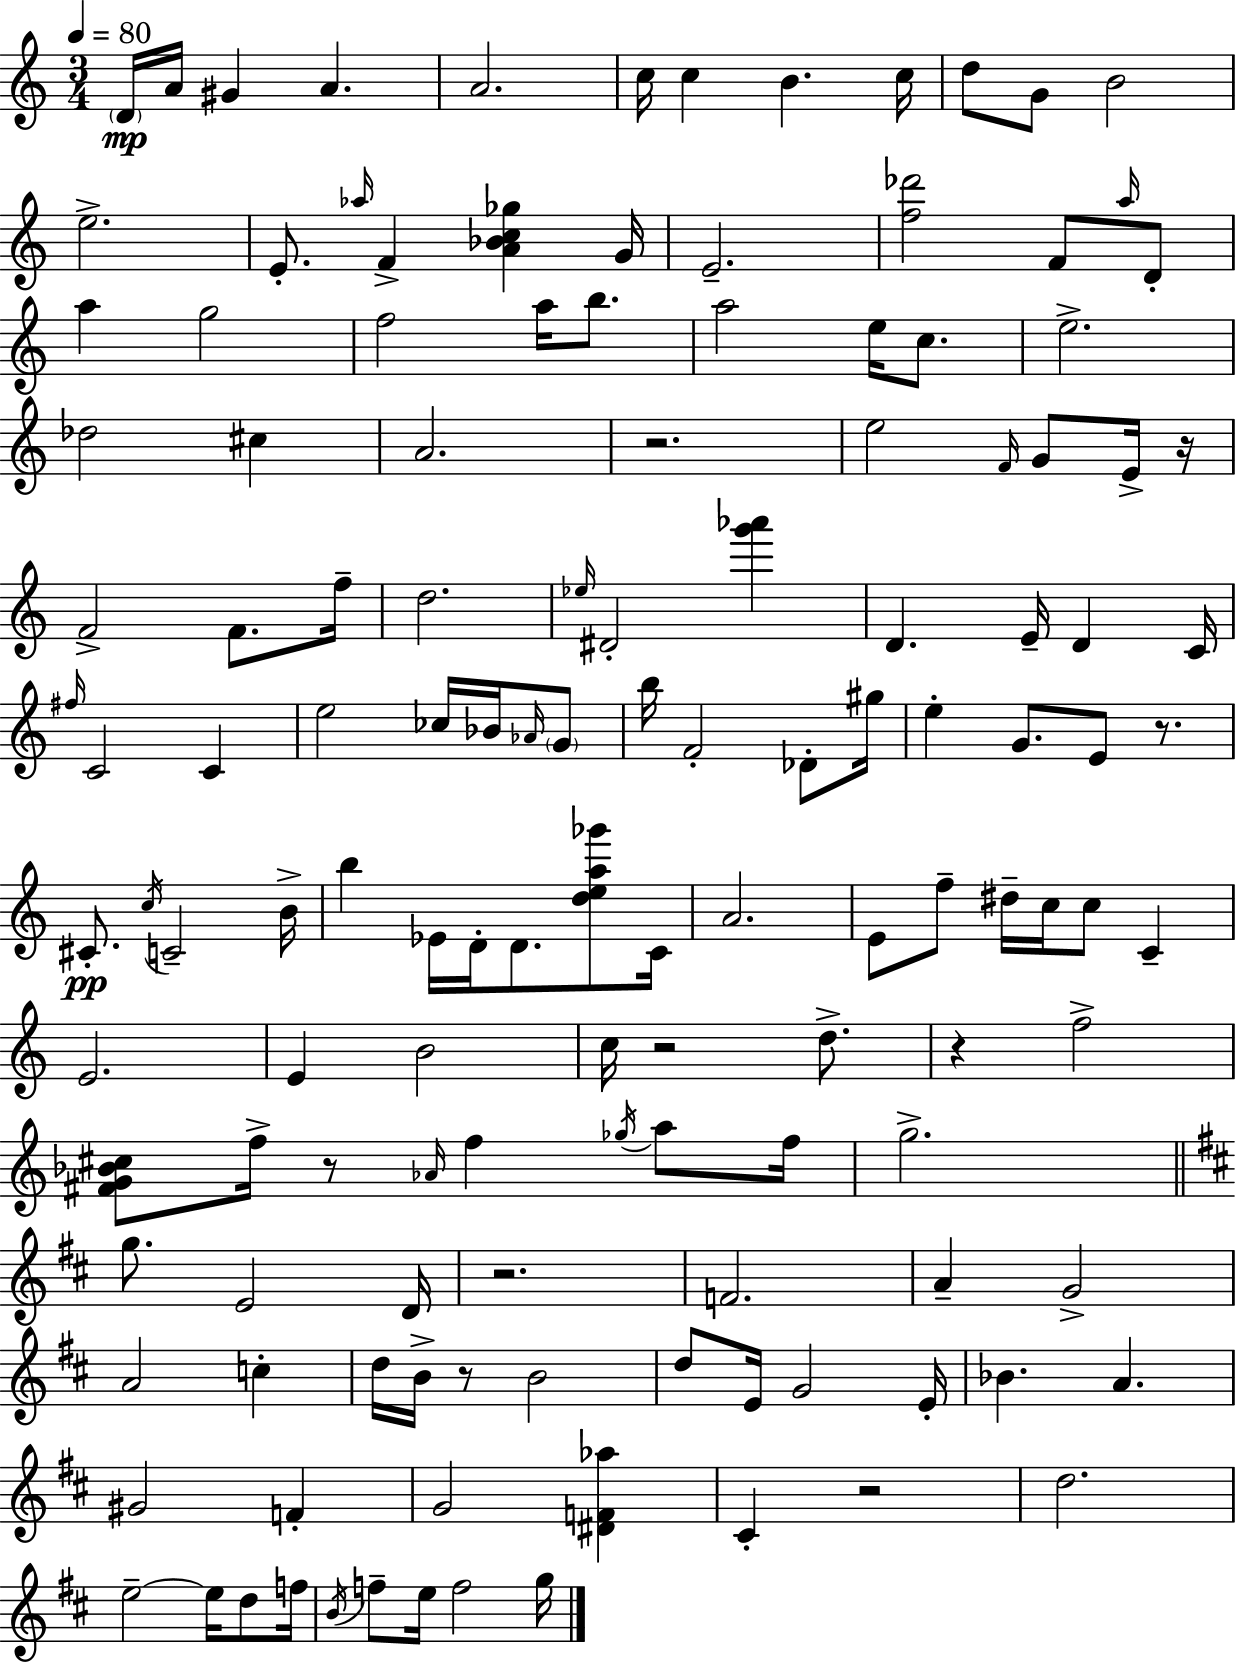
X:1
T:
M:3/4
L:1/8
Q:1/4=80
K:C
!mp!D/2 A/2 ^G2 A3 | A6 | c/2 c2 B3 c/2 | d G B4 |
!accent!e6 | .E3/2 {_a/2} !accent!F2 [=A_Bc_g]2 =G/2 | !tenuto!E6 | [f_d']4 F {a/2} .=D |
a2 g4 | f4 a/2 b3/2 | a4 e/2 c3/2 | !accent!e6 |
_d4 ^c2 | A6 | z6 | e4 {F/2} G !accent!E/2 z/2 |
!accent!F4 F3/2 !tenuto!f/2 | d6 | {_e/2} .^D4 [g'_a']2 | D3 !tenuto!E/2 D2 C/2 |
{^f/2} C4 C2 | e4 _c/2 _B/2 {_A/2} G | b/2 .F4 ._D ^g/2 | .e2 G3/2 E z3/2 |
!pp!.^C3/2 {/=c/2} !tenuto!=C4 !accent!B/2 | b2 _E/2 .D/2 D3/2 [d=ea_g'] C/2 | A6 | E !tenuto!f !tenuto!^d/2 c/2 c !tenuto!C2 |
E6 | E2 B4 | c/2 z4 !accent!d3/2 | z2 !accent!f4 |
[^FG_B^c] !accent!=f/2 z {_A/2} =f2 {/_g/2} =a =f/2 | !accent!g6 ||
K:D
g3/2 E4 D/2 | z6 | =F6 | !tenuto!A2 !accent!G4 |
A4 .=c2 | d/2 !accent!B/2 z B4 | d E/2 G4 .E/2 | _B3 A3 |
^G4 .=F2 | G4 [^D=F_a]2 | .C2 z4 | d6 |
!tenuto!e4- e/2 d =f/2 | {/B/2} !tenuto!=f e/2 =f4 g/2 |]